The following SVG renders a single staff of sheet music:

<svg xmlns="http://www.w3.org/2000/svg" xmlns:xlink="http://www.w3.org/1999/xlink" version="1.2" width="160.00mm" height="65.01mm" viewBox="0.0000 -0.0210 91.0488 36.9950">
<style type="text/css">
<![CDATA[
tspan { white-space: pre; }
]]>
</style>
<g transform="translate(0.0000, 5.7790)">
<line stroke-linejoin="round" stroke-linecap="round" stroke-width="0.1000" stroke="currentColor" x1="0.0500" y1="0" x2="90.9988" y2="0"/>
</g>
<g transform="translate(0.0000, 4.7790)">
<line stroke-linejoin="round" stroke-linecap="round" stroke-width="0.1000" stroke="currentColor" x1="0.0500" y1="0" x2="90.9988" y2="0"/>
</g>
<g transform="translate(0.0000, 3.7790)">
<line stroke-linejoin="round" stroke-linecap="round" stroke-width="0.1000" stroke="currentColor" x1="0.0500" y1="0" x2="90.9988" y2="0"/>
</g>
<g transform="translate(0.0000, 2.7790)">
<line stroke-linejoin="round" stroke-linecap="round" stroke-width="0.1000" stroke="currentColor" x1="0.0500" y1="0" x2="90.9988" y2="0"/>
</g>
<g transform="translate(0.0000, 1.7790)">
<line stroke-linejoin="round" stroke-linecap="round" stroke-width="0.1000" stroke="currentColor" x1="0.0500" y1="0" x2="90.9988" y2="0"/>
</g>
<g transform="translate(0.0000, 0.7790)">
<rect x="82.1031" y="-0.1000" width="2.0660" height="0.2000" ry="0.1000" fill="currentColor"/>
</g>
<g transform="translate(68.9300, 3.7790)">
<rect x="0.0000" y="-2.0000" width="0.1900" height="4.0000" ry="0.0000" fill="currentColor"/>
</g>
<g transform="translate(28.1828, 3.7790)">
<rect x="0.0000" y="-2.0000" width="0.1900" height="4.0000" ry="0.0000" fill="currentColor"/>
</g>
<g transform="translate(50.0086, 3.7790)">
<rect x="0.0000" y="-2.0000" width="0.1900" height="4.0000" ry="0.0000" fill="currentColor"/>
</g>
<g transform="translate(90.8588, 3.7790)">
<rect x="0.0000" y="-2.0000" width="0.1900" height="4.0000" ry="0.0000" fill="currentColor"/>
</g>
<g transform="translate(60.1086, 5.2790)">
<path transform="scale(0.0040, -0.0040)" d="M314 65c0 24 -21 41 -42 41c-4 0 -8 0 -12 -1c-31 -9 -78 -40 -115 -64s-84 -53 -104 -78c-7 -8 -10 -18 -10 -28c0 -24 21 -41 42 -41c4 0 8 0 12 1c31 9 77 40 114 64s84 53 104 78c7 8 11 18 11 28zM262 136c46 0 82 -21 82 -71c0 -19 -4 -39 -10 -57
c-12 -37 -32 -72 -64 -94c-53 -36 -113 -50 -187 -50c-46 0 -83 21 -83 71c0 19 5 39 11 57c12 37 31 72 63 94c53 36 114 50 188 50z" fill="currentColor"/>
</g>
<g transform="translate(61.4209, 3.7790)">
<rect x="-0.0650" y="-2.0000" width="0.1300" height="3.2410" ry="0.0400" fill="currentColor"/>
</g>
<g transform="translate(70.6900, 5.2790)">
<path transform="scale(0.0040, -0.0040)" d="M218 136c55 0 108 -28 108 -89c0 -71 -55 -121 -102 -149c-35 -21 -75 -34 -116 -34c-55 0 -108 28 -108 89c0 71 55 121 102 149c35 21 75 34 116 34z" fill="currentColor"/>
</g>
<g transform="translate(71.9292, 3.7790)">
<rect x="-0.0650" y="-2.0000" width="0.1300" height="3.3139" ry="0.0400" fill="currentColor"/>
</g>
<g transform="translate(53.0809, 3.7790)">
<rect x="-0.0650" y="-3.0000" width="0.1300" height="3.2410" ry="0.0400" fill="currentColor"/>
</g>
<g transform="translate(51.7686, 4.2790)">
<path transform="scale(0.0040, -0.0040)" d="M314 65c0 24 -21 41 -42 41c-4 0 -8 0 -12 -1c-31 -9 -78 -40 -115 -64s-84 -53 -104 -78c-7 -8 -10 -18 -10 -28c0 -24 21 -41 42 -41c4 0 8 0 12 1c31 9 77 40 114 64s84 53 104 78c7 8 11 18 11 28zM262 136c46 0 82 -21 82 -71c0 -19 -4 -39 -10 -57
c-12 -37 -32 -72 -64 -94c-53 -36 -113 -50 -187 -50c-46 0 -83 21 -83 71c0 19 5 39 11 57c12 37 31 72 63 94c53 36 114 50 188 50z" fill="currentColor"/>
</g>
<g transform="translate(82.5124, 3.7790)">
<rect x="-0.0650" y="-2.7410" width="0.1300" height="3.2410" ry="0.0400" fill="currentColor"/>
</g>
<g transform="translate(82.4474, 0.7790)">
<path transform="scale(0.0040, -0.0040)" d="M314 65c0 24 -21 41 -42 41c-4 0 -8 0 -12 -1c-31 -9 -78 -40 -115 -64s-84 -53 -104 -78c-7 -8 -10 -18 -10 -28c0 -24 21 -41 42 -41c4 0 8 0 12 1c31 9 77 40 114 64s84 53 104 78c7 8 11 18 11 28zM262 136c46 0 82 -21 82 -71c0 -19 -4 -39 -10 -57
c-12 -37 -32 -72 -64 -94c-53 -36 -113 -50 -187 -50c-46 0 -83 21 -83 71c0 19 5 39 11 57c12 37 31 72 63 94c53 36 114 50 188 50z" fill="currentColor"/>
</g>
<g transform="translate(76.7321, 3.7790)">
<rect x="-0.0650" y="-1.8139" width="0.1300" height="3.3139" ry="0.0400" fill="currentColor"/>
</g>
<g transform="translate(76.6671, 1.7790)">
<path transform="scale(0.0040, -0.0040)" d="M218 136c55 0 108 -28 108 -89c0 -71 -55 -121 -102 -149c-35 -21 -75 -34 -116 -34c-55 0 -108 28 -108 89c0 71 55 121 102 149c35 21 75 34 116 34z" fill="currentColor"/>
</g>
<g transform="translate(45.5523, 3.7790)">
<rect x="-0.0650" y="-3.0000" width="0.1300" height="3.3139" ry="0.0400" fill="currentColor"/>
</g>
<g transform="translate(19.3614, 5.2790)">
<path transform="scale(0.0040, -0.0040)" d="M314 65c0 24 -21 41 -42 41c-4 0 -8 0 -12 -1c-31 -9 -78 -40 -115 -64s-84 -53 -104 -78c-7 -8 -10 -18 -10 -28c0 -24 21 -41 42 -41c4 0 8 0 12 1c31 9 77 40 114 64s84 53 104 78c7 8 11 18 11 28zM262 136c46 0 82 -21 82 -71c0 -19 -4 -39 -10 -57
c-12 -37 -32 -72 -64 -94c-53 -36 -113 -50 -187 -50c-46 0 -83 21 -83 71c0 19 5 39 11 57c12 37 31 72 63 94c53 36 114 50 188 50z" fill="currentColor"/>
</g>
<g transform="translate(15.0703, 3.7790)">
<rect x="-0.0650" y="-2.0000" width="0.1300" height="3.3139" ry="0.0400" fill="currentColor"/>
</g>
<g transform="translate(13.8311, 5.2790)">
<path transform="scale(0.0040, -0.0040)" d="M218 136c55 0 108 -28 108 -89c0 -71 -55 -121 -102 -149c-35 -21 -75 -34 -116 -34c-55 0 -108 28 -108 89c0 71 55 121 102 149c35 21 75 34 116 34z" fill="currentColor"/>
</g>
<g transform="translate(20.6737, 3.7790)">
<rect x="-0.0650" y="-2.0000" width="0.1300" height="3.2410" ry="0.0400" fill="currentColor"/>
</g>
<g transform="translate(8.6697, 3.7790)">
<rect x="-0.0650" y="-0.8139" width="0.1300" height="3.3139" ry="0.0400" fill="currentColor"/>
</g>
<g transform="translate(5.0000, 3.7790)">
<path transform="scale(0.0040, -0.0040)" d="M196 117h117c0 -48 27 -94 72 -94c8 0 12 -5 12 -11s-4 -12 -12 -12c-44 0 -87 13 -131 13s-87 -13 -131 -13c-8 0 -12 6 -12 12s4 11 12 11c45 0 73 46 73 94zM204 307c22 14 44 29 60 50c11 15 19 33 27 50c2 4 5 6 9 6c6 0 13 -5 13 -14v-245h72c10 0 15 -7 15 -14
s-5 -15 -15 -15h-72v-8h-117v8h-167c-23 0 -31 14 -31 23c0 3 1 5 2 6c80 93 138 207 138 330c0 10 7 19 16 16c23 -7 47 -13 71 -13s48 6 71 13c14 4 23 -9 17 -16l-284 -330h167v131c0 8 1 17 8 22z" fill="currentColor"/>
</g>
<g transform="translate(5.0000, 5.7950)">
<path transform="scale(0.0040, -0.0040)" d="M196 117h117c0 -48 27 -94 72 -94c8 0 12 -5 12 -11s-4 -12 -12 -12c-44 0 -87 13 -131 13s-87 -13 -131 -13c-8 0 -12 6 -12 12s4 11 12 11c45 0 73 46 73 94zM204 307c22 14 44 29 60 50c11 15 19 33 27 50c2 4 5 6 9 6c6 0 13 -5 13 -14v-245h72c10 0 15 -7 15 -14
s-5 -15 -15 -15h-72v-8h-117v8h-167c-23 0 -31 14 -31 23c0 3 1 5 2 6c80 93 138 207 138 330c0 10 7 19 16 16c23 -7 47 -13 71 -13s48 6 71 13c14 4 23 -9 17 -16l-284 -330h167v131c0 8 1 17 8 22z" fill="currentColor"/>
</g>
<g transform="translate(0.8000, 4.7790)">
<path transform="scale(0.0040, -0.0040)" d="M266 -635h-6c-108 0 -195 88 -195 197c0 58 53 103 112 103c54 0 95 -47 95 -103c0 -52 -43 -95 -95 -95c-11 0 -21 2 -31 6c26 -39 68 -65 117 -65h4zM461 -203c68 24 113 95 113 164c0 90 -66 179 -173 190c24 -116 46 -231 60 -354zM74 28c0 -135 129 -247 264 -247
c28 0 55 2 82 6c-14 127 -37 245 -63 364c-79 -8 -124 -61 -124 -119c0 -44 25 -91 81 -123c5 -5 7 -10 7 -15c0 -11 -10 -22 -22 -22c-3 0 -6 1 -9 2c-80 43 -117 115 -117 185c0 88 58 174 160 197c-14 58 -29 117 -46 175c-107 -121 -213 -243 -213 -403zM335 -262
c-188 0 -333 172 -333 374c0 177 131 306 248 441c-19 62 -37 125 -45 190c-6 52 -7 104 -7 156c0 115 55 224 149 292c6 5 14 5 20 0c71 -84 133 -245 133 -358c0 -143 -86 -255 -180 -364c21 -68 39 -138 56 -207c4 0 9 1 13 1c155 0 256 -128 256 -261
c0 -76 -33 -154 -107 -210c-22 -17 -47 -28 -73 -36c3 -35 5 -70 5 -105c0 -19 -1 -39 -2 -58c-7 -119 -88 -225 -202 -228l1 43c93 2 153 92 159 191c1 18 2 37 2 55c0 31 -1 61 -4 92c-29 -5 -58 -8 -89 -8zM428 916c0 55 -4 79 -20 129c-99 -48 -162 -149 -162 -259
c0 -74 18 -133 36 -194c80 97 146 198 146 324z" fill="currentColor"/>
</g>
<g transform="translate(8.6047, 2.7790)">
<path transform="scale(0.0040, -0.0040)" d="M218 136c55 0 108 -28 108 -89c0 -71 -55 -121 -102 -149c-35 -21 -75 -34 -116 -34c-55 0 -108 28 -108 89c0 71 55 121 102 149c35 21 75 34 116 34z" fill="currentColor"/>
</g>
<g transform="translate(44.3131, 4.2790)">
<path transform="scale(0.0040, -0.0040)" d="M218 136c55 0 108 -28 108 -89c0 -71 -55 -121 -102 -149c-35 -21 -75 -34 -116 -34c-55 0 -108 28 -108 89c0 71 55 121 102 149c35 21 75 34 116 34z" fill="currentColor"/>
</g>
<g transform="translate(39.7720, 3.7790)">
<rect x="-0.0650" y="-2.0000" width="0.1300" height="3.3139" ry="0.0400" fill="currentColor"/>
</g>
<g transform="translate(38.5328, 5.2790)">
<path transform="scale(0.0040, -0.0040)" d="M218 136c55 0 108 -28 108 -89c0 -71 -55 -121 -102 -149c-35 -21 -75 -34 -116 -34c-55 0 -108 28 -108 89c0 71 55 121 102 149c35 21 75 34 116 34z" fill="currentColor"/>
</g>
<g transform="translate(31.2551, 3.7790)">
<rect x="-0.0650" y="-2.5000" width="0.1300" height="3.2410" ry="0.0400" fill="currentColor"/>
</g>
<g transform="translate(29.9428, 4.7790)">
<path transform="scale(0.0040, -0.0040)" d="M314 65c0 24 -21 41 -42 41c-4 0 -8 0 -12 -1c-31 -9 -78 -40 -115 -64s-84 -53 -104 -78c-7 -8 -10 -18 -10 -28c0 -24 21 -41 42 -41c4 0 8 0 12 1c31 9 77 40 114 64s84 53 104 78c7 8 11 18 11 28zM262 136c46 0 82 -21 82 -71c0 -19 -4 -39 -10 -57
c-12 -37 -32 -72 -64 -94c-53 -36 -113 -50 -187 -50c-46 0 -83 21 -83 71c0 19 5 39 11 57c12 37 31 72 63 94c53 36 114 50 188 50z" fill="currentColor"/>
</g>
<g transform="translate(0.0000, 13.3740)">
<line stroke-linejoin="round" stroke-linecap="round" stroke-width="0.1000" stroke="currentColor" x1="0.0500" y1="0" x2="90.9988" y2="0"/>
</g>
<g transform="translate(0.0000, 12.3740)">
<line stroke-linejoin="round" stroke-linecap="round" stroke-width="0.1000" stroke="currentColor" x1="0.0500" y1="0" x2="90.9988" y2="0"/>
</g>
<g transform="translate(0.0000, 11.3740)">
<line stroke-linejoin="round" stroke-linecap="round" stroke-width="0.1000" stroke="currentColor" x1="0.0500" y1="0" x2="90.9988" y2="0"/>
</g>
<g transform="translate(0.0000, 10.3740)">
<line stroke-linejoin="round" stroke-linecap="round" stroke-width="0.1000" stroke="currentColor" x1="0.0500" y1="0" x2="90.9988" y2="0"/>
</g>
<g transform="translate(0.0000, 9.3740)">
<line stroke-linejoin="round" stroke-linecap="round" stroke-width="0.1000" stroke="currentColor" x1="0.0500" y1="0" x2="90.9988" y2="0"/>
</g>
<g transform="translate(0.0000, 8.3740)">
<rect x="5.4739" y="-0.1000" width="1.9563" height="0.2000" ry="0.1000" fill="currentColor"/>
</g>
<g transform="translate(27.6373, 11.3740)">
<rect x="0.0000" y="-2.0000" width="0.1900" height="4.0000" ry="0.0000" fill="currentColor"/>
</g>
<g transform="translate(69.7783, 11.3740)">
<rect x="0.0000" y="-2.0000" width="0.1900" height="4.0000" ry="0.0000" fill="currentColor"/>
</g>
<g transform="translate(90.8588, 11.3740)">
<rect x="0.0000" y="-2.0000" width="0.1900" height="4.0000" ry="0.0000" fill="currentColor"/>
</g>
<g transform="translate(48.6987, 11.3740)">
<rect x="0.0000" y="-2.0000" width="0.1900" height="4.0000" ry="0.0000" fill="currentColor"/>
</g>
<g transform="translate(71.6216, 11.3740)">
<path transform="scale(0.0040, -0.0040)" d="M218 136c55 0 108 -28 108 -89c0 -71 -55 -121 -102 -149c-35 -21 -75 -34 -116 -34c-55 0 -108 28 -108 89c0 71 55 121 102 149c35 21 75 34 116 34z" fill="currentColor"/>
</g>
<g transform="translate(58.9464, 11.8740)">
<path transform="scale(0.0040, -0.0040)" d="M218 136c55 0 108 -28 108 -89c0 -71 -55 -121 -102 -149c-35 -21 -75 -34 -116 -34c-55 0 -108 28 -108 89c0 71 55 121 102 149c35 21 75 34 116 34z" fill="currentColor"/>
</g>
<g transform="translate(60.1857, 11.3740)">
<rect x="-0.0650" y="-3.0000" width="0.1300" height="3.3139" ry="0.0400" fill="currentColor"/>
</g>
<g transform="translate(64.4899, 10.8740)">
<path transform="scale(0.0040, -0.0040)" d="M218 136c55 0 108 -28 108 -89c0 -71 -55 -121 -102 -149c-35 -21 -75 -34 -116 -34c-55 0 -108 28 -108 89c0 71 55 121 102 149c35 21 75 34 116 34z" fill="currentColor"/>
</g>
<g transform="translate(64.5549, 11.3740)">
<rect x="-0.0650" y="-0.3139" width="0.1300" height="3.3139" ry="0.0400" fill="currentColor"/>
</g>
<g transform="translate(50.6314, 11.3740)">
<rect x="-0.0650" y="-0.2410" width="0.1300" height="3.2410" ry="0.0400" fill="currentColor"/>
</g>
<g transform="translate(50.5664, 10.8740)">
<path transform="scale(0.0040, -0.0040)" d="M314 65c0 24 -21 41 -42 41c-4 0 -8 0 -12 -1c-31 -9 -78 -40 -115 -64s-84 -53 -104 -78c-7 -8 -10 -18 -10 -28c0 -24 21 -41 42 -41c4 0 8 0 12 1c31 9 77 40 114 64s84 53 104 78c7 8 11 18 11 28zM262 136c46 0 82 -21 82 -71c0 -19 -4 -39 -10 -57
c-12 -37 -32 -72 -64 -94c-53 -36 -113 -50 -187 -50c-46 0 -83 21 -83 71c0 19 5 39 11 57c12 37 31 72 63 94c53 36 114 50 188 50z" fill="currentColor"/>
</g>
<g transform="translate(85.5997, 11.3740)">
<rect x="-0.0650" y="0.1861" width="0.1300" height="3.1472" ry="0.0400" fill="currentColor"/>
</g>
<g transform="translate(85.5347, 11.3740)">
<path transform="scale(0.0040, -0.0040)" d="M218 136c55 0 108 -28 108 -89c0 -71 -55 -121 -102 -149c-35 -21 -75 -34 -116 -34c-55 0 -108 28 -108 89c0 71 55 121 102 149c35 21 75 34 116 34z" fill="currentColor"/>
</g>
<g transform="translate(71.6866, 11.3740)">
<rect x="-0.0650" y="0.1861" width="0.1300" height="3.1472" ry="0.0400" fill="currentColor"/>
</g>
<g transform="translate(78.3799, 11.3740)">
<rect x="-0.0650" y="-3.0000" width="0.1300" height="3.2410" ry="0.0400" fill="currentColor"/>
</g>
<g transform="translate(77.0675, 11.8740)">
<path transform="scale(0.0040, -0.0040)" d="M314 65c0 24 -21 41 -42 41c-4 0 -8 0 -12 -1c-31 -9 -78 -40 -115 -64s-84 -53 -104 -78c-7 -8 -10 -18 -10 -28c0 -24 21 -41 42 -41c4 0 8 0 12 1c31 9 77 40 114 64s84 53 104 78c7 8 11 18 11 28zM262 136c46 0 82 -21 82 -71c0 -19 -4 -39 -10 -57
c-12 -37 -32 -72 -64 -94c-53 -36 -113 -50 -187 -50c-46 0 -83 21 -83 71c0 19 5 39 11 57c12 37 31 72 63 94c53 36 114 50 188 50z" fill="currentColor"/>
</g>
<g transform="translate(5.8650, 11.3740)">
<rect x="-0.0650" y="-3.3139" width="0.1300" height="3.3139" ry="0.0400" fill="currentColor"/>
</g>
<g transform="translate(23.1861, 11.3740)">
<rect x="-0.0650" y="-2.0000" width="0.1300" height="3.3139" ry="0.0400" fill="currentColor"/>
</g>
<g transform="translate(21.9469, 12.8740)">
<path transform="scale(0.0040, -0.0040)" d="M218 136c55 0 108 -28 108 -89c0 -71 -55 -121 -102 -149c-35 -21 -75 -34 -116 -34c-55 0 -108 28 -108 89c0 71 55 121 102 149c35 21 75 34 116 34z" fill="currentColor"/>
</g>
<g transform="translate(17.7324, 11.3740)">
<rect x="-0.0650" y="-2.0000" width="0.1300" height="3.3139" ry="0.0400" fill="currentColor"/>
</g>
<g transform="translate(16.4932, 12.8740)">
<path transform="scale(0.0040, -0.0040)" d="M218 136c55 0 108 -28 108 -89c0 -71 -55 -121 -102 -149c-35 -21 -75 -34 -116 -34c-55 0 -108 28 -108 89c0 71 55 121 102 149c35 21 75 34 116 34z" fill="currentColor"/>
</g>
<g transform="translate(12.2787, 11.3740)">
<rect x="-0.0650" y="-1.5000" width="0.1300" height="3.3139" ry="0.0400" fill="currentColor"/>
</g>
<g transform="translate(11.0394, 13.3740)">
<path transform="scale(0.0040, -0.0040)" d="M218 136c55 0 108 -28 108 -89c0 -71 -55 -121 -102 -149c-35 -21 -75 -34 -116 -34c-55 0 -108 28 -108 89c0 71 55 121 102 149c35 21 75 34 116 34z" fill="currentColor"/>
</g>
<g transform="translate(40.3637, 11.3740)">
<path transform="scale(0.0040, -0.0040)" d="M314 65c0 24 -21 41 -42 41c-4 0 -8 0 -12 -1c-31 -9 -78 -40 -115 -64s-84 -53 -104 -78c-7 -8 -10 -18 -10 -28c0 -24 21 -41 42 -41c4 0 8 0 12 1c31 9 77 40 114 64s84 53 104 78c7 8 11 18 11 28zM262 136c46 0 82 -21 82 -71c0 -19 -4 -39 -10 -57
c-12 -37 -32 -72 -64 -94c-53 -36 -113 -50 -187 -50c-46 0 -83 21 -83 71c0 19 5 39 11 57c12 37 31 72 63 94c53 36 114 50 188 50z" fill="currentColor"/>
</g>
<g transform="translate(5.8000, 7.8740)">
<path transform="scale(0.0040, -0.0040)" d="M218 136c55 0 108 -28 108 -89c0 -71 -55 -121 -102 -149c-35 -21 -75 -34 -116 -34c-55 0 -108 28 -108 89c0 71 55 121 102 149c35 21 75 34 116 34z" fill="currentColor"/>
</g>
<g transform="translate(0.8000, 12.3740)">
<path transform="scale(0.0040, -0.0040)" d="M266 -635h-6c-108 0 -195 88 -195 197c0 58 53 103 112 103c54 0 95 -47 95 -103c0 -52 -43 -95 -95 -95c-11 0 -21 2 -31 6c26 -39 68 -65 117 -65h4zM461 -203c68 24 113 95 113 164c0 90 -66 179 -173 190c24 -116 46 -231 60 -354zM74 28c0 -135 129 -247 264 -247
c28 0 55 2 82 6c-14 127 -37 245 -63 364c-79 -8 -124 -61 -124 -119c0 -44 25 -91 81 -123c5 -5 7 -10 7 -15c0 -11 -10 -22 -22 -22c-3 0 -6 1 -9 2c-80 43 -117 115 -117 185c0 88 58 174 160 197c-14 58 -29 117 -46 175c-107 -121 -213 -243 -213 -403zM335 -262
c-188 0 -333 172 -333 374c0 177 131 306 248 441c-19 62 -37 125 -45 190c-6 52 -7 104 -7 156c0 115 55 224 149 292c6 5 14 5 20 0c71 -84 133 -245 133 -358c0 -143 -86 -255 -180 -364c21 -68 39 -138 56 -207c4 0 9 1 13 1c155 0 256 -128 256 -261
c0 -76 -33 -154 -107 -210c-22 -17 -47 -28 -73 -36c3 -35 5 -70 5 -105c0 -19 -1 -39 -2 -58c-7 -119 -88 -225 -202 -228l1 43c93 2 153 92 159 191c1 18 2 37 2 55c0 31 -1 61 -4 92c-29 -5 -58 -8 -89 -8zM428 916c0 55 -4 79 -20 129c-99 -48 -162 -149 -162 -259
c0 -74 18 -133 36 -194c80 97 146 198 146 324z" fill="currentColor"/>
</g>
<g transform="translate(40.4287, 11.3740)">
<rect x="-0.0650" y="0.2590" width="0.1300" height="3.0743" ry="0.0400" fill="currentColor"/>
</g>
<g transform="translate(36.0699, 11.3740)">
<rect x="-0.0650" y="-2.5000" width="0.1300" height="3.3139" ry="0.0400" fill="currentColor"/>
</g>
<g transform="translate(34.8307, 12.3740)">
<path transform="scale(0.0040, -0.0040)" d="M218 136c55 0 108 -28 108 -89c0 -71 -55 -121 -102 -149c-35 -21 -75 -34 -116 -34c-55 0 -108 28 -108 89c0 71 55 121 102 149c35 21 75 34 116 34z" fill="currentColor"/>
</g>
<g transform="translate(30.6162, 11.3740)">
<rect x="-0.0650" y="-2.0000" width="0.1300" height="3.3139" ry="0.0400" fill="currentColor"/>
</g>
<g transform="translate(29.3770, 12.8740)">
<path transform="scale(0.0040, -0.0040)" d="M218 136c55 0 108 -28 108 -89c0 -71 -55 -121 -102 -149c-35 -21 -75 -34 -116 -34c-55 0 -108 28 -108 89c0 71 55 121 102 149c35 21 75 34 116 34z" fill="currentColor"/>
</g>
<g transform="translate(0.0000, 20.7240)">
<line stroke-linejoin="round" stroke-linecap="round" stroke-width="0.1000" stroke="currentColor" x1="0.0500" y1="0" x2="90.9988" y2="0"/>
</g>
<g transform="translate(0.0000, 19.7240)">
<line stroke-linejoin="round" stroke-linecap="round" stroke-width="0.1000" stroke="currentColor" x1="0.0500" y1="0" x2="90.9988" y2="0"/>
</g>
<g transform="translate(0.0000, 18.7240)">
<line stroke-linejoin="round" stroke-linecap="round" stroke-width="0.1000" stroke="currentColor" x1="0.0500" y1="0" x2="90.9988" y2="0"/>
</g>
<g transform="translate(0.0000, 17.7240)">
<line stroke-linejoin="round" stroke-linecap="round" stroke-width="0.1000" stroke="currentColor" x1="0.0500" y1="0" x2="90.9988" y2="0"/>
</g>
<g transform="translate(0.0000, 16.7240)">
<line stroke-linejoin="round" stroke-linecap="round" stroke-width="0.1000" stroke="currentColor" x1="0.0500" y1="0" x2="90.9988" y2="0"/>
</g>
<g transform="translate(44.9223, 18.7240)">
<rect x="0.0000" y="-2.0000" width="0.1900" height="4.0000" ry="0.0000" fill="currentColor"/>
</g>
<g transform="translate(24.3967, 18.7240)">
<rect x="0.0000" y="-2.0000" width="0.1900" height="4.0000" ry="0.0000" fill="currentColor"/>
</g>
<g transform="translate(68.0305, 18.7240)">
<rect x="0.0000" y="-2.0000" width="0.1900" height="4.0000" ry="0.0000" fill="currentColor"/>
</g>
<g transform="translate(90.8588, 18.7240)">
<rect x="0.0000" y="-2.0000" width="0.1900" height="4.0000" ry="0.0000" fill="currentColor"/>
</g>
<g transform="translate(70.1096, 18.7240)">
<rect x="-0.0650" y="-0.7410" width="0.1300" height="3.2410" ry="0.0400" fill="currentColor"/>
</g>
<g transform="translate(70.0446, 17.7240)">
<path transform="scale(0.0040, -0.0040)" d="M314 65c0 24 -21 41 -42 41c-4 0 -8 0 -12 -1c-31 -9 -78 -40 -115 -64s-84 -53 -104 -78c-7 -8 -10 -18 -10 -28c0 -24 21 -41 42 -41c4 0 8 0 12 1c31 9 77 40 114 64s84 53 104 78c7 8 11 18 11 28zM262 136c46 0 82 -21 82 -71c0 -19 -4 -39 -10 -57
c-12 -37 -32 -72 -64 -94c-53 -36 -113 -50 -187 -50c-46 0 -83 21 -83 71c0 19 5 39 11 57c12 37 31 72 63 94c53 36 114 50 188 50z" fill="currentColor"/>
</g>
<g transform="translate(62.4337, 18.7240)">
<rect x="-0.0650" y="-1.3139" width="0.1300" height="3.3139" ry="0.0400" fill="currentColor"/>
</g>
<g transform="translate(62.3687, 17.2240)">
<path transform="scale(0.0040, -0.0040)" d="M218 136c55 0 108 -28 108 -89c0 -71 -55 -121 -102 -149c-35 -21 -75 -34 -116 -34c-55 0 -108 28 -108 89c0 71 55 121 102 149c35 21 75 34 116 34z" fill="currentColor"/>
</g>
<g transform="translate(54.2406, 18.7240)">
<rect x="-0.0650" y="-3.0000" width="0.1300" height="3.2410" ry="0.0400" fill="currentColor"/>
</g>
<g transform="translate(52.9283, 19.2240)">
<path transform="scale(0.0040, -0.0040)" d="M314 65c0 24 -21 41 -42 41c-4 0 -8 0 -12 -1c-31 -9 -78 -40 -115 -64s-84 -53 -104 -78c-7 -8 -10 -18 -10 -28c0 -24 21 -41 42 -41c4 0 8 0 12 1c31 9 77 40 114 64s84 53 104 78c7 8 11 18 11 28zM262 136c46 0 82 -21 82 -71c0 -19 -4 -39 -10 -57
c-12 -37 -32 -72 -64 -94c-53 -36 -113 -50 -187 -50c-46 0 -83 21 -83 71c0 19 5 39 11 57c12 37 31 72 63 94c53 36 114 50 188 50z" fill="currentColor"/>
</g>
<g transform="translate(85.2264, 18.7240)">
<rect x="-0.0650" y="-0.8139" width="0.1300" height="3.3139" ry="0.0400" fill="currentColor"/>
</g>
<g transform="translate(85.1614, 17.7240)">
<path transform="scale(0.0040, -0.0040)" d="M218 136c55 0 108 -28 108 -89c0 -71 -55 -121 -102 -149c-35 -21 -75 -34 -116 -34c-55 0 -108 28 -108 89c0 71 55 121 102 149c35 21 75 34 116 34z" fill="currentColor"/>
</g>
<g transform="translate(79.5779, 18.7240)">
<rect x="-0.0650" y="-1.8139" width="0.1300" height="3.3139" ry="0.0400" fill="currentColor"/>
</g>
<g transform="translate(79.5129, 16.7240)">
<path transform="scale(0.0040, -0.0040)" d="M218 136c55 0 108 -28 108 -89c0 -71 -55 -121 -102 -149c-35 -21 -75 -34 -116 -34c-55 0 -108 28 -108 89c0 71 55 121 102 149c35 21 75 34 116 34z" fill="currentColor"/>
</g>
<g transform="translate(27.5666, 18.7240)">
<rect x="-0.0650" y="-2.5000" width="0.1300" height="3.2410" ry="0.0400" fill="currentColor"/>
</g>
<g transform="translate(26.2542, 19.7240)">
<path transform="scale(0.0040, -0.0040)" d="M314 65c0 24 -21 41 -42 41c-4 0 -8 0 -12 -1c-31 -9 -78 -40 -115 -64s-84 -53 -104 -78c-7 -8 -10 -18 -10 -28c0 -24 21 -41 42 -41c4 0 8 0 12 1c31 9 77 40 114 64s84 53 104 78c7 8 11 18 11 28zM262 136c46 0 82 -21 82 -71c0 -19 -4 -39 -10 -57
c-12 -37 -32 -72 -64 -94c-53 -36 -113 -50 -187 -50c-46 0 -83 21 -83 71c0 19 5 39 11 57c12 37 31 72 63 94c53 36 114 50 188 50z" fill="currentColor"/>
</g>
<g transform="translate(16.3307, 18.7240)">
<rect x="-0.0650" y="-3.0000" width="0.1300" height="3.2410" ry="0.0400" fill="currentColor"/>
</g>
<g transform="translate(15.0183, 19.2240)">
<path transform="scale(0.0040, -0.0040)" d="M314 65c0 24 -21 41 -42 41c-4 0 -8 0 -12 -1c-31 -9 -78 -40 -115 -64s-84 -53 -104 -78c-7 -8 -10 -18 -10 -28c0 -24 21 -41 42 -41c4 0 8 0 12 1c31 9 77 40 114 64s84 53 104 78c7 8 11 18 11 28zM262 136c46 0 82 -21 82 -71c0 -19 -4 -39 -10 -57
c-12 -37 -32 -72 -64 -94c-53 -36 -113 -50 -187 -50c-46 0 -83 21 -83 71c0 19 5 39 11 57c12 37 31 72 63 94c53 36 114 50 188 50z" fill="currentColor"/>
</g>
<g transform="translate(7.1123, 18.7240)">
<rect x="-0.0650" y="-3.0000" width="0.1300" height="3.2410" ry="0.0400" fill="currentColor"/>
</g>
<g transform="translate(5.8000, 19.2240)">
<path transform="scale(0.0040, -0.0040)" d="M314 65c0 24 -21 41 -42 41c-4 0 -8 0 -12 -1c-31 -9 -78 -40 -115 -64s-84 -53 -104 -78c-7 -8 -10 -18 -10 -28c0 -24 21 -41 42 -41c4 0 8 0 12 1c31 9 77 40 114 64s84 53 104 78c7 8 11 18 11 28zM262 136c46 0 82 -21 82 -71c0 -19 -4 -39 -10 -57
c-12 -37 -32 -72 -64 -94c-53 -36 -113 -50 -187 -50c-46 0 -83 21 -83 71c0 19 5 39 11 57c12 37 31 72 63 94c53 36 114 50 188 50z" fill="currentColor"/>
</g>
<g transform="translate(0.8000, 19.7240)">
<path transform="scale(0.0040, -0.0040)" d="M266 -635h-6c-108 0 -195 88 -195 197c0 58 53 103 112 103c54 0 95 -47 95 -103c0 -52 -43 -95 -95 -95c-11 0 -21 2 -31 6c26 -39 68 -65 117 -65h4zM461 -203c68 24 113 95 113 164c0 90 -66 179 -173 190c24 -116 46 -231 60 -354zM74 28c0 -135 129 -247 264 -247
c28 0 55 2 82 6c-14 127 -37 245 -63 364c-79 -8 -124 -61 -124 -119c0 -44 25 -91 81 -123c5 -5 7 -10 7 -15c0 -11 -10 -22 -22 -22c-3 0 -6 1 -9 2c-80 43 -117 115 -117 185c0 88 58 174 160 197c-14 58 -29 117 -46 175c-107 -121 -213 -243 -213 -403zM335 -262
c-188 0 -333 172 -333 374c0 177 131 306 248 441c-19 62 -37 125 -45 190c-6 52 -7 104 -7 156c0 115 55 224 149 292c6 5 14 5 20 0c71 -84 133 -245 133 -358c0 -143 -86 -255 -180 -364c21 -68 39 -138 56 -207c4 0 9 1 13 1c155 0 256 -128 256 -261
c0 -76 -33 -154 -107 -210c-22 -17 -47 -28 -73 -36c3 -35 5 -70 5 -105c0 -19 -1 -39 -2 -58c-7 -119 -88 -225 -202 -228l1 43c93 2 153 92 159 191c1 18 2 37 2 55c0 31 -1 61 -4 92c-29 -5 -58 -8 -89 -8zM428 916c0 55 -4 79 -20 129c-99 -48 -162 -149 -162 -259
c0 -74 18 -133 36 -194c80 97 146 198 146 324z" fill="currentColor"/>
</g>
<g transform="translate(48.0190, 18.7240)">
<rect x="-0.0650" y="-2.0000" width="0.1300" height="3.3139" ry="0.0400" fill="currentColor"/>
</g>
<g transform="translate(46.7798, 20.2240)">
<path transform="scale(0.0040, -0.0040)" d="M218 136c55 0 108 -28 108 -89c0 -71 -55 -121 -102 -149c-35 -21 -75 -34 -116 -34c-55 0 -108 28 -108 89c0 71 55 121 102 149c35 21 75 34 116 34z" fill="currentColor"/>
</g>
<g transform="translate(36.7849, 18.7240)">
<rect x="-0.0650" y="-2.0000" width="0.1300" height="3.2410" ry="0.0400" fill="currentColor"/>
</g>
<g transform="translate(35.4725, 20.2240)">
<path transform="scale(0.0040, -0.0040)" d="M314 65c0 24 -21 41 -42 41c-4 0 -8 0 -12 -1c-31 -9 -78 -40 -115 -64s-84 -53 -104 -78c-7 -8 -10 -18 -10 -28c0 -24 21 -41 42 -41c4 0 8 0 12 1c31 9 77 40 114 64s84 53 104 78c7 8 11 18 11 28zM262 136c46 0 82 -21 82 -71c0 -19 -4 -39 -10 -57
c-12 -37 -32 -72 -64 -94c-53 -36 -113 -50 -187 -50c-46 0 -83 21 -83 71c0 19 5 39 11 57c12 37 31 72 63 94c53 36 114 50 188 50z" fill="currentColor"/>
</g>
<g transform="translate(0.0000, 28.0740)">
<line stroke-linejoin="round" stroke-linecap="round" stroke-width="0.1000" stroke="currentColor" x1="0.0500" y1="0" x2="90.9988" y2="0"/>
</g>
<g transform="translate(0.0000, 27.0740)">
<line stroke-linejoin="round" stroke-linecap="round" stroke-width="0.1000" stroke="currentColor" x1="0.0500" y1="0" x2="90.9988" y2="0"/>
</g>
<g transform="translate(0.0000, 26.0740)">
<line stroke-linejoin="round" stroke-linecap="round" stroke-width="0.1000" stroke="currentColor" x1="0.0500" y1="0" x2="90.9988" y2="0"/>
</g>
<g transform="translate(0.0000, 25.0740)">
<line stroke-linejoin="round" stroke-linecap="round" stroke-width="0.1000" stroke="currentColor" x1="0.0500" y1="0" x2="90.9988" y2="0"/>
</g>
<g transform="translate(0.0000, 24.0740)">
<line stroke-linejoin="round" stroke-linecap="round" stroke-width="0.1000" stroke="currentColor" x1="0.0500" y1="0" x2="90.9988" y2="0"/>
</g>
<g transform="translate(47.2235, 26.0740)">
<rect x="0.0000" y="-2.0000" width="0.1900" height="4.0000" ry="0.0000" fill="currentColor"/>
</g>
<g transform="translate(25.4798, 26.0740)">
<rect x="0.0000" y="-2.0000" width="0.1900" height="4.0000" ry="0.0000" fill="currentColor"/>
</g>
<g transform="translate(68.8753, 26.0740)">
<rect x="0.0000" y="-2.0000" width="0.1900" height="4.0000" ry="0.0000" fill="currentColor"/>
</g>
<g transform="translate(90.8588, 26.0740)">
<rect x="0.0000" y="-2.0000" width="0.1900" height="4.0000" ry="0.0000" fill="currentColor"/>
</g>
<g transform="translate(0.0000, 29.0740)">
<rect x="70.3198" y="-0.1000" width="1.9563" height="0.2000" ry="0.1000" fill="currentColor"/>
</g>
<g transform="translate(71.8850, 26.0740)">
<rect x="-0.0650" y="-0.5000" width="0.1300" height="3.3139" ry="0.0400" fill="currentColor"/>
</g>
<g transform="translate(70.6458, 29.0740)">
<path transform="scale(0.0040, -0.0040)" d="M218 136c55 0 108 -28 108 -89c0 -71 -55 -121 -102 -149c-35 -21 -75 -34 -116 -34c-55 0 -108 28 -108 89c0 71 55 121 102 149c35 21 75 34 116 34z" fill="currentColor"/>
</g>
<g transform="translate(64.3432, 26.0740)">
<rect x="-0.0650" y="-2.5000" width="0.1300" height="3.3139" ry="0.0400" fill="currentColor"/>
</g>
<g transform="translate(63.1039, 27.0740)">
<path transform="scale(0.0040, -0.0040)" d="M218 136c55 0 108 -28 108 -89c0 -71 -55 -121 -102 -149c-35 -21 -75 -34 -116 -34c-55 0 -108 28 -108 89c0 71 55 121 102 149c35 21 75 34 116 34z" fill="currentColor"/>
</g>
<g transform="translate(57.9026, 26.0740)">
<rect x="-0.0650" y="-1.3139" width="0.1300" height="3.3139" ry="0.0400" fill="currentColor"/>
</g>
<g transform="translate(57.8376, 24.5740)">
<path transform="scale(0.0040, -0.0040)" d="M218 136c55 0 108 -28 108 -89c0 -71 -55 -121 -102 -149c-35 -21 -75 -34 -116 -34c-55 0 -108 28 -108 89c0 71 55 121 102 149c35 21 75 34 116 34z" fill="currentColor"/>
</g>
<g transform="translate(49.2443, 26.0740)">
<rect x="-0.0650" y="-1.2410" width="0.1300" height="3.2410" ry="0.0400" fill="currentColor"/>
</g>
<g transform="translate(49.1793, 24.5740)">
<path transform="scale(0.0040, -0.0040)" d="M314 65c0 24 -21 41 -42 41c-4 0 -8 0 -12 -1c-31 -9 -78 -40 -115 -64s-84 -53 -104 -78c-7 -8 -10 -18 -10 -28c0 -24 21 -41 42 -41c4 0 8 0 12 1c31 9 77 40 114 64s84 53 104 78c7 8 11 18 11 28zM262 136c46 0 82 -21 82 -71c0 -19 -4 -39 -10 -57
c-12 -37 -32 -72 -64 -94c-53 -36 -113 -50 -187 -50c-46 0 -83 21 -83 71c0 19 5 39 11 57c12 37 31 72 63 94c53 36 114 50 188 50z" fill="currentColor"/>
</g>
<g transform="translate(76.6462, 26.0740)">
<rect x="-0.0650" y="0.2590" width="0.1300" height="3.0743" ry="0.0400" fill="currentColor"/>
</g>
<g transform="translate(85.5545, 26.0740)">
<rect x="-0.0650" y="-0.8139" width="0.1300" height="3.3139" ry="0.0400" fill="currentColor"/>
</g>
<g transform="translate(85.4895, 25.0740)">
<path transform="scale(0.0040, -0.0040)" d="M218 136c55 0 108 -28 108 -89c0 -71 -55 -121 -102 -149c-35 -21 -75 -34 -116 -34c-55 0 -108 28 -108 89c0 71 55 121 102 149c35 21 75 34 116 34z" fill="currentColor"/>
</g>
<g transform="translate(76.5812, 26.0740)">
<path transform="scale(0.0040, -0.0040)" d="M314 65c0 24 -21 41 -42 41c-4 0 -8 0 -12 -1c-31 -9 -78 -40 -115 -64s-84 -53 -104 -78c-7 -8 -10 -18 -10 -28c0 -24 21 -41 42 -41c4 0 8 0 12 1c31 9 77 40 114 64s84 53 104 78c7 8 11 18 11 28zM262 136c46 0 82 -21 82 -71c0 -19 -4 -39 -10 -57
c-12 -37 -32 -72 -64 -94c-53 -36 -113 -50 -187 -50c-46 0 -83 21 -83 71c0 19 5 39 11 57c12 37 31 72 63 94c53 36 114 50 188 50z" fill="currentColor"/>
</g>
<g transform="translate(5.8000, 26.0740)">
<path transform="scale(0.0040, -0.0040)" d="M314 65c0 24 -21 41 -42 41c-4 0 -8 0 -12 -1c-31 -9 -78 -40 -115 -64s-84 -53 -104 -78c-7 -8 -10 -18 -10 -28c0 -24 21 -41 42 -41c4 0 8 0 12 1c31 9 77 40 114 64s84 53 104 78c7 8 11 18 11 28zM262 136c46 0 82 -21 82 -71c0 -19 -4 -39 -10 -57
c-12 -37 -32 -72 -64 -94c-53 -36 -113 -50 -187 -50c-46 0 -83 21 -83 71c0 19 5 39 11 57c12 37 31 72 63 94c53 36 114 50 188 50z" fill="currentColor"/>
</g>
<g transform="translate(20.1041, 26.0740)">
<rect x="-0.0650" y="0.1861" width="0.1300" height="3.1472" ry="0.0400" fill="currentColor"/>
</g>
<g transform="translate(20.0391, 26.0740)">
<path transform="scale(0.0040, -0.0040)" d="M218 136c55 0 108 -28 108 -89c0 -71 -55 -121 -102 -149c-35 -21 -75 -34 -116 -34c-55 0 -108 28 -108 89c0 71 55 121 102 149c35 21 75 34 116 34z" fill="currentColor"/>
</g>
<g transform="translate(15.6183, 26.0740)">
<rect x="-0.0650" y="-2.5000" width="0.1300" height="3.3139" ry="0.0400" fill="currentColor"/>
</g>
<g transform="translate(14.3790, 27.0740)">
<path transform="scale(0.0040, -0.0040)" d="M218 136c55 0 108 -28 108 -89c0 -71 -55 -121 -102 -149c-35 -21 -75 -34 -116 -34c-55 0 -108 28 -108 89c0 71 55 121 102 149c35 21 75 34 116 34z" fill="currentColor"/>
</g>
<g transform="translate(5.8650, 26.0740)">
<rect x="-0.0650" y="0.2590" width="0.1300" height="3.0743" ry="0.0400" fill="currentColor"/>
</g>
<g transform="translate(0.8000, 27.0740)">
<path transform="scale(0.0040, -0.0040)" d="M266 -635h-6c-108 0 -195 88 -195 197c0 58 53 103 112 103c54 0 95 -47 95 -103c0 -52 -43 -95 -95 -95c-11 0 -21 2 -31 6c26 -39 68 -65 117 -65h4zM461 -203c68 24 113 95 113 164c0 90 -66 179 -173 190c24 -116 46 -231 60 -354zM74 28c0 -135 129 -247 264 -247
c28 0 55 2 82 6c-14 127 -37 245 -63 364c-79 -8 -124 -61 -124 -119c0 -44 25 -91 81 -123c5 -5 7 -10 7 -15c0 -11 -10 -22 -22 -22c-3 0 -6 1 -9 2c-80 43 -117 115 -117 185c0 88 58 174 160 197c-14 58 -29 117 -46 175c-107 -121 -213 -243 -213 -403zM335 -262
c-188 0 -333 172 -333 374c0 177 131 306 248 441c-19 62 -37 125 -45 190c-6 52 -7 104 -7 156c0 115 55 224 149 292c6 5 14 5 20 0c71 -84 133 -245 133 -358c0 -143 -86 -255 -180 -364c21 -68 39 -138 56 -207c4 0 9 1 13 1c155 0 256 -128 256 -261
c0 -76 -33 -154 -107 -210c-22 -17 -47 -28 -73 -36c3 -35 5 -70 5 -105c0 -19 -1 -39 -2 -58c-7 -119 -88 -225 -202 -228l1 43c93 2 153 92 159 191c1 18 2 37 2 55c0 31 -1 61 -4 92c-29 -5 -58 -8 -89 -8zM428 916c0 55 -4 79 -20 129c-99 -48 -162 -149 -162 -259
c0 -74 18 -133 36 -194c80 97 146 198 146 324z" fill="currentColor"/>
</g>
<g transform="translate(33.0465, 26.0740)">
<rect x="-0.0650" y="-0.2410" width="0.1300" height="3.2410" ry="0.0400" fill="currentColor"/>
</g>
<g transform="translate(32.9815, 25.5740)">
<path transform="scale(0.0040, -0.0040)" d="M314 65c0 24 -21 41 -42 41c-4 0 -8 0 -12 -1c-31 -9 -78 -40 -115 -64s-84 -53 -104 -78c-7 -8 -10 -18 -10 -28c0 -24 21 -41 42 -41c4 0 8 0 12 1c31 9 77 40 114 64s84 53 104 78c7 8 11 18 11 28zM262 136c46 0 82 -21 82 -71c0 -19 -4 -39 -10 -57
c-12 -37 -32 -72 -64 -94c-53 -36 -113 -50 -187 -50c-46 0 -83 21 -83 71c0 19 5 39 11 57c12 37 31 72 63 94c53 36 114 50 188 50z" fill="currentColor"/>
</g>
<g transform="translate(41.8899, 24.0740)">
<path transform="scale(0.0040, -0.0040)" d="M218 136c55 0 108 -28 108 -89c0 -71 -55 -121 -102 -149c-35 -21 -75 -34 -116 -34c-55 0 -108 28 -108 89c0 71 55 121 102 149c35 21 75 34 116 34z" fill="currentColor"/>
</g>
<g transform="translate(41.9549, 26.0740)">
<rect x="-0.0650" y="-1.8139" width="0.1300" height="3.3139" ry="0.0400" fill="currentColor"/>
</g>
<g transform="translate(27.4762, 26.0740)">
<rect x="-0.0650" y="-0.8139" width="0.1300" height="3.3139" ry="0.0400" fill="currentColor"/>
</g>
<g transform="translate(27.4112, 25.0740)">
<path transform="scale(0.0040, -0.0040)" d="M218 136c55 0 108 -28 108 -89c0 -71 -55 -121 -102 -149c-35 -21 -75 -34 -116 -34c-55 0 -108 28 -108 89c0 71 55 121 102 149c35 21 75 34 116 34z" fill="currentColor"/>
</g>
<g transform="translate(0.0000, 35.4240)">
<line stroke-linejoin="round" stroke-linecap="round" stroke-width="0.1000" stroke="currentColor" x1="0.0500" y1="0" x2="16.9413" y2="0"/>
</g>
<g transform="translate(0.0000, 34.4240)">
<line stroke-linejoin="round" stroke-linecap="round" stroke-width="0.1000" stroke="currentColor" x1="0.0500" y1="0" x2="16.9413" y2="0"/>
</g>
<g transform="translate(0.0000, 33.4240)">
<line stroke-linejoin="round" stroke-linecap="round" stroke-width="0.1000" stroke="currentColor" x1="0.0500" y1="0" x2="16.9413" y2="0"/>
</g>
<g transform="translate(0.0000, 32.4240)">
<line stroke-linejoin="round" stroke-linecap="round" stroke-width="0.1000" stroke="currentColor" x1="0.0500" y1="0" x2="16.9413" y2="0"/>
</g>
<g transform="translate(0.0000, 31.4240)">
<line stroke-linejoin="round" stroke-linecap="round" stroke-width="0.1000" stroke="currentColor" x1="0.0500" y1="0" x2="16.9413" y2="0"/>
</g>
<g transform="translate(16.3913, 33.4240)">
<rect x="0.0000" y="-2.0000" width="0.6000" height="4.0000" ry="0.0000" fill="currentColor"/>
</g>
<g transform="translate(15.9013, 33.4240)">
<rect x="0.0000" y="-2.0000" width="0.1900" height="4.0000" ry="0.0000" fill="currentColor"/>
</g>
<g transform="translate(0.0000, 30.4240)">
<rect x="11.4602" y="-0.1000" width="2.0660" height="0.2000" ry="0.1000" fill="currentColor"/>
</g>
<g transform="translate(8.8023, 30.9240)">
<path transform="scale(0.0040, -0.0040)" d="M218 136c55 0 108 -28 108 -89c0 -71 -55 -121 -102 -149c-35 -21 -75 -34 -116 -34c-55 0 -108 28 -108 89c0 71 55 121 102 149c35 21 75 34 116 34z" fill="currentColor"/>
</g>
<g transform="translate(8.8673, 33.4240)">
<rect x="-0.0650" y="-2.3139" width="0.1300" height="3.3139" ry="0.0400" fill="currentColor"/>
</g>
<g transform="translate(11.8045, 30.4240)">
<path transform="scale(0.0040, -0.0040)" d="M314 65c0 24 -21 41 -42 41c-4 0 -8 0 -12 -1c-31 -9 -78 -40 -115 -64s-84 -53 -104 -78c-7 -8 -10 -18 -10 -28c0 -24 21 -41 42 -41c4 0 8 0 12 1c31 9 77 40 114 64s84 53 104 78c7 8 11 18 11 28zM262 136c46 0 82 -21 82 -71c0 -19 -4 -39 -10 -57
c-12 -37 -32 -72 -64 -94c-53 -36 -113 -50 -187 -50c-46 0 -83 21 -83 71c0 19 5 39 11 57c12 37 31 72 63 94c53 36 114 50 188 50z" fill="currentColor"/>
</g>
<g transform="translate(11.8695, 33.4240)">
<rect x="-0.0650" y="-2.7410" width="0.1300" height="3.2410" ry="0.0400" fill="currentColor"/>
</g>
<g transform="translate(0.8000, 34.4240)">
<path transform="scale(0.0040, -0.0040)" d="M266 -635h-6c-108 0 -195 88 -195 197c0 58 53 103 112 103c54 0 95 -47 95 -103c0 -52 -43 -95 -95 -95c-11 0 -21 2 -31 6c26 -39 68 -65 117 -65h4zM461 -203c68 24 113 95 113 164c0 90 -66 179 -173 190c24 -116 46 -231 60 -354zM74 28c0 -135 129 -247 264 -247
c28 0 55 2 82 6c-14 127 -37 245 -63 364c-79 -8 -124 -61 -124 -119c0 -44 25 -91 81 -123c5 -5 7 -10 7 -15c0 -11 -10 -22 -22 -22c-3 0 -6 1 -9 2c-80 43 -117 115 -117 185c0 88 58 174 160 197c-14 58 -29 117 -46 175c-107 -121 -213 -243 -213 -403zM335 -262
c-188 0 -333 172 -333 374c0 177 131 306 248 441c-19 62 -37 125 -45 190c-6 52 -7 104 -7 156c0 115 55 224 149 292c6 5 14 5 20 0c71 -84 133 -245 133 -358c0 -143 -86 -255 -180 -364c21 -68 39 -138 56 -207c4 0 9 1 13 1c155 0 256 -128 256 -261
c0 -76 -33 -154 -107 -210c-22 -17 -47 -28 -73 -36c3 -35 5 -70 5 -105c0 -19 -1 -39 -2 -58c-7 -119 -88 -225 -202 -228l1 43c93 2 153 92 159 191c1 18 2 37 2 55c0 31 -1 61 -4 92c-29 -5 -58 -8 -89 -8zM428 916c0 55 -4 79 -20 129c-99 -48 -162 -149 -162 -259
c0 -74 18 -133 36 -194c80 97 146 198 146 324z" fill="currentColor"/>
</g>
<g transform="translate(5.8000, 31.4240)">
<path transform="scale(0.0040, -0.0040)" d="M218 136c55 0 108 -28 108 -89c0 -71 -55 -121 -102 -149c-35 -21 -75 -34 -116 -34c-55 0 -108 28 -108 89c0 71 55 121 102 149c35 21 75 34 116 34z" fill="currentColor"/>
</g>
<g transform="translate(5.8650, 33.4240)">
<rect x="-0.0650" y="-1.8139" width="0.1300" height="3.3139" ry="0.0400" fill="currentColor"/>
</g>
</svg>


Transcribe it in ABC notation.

X:1
T:
M:4/4
L:1/8
K:C
d2 F2 F4 | G4 F2 A2 | A4 F4 | F2 f2 a4 |
b2 E2 F2 F2 | F2 G2 B4 | c4 A2 c2 | B2 A4 B2 |
A4 A4 | G4 F4 | F2 A4 e2 | d4 f2 d2 |
B4 G2 B2 | d2 c4 f2 | e4 e2 G2 | C2 B4 d2 |
f2 g2 a4 |]